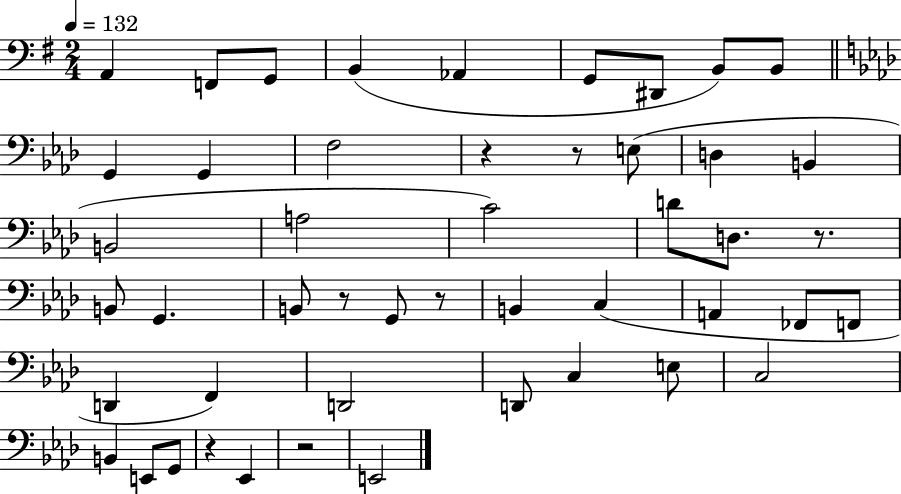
{
  \clef bass
  \numericTimeSignature
  \time 2/4
  \key g \major
  \tempo 4 = 132
  a,4 f,8 g,8 | b,4( aes,4 | g,8 dis,8 b,8) b,8 | \bar "||" \break \key aes \major g,4 g,4 | f2 | r4 r8 e8( | d4 b,4 | \break b,2 | a2 | c'2) | d'8 d8. r8. | \break b,8 g,4. | b,8 r8 g,8 r8 | b,4 c4( | a,4 fes,8 f,8 | \break d,4 f,4) | d,2 | d,8 c4 e8 | c2 | \break b,4 e,8 g,8 | r4 ees,4 | r2 | e,2 | \break \bar "|."
}